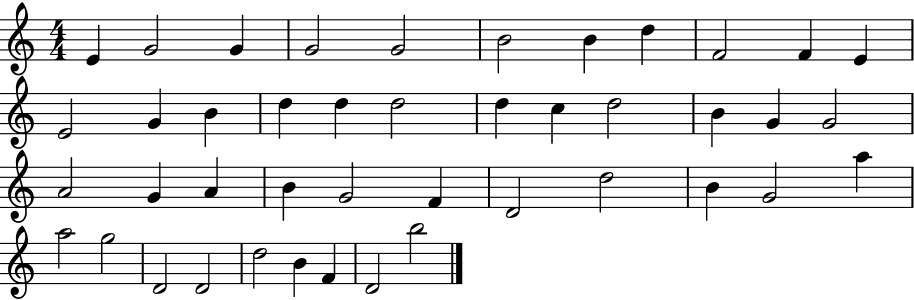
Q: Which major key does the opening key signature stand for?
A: C major